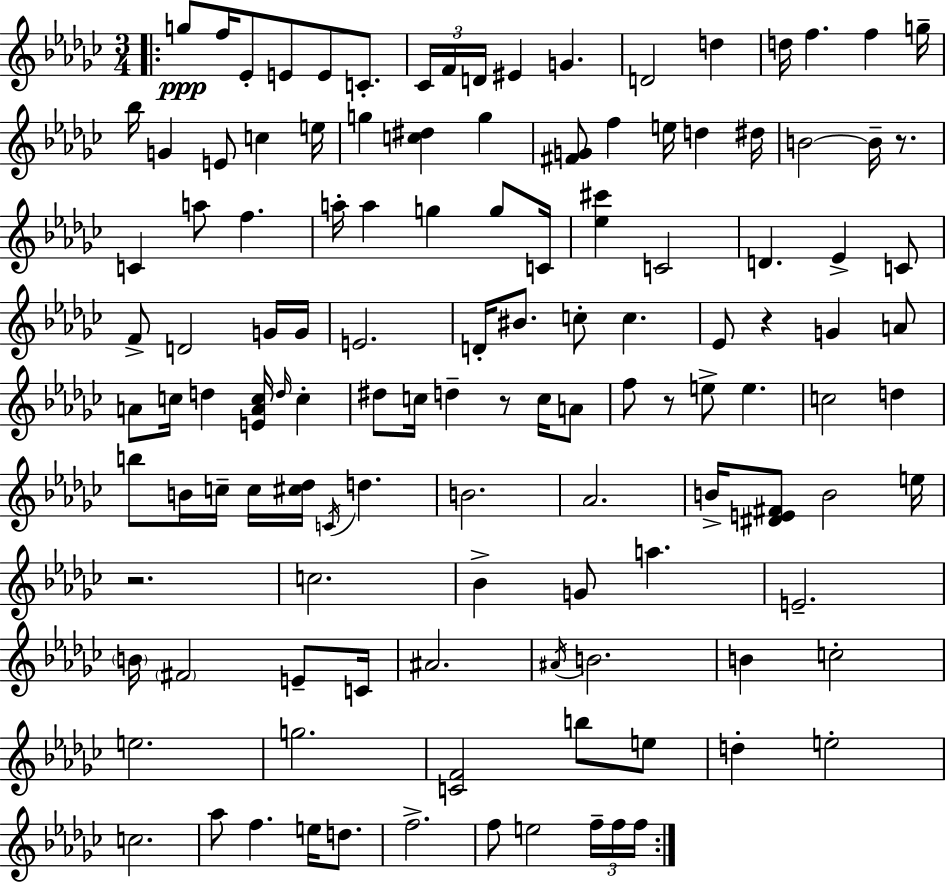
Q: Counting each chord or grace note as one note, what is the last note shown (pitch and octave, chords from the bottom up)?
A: F5